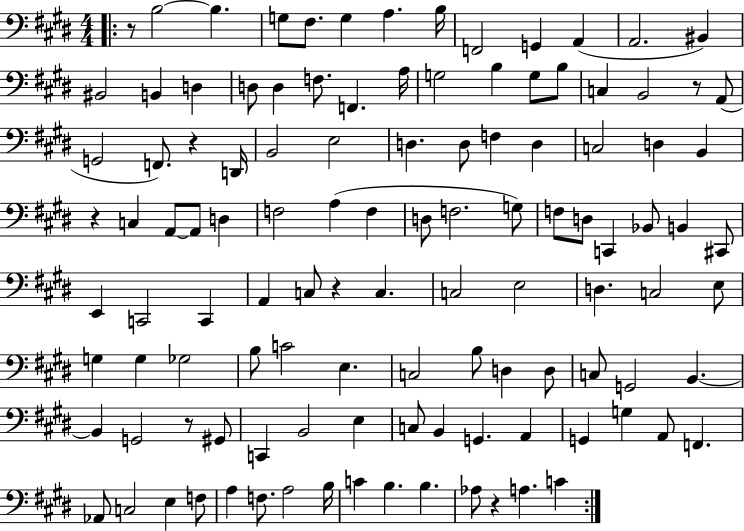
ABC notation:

X:1
T:
M:4/4
L:1/8
K:E clef=bass
|: z B,4- B,3 | =G, F,3/2 =G,2 A,3 B,/2 | =F,,4 =G,,2 (A,,2 | A,,6 ^B,,2) |
^B,,4 =B,,2 =D,2 | =D, =D,2 =F,3/2 =F,,3 A,/2 | =G,4 B,2 =G, B, | =C,2 B,,4 z (A,, |
=G,,4 =F,,3/2) z2 =D,,/2 | B,,4 E,4 | =D,3 =D, =F,2 =D,2 | =C,4 =D,2 B,,2 |
z2 =C,2 A,,- A,, =D,2 | =F,4 (A,2 =F,2 | =D, =F,6 =G,) | =F, =D, =C,,2 _B,, =B,,2 ^C,, |
E,,2 =C,,4 =C,,2 | A,,2 =C, z2 =C,3 | =C,4 E,4 | =D,3 =C,4 E, |
=G,2 =G,2 _G,4 | B, =C4 E,3 | =C,4 B, =D,2 =D, | =C, =G,,4 B,,3- |
B,,2 =G,,4 z ^G,, | =C,,2 B,,4 E,2 | =C, B,,2 =G,,3 A,,2 | =G,,2 =G,2 A,, =F,,3 |
_A,, =C,4 E,2 =F, | A,2 =F,3/2 A,4 B,/2 | =C2 B,3 B,3 | _A, z2 =A,3 =C2 :|